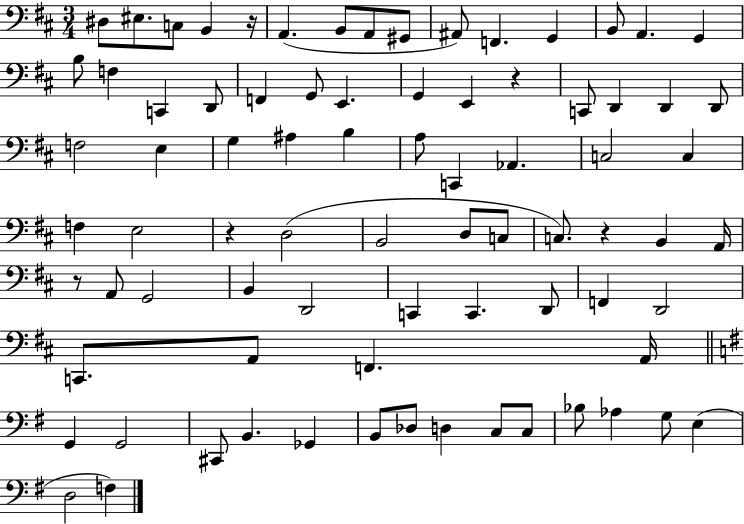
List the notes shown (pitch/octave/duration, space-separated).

D#3/e E#3/e. C3/e B2/q R/s A2/q. B2/e A2/e G#2/e A#2/e F2/q. G2/q B2/e A2/q. G2/q B3/e F3/q C2/q D2/e F2/q G2/e E2/q. G2/q E2/q R/q C2/e D2/q D2/q D2/e F3/h E3/q G3/q A#3/q B3/q A3/e C2/q Ab2/q. C3/h C3/q F3/q E3/h R/q D3/h B2/h D3/e C3/e C3/e. R/q B2/q A2/s R/e A2/e G2/h B2/q D2/h C2/q C2/q. D2/e F2/q D2/h C2/e. A2/e F2/q. A2/s G2/q G2/h C#2/e B2/q. Gb2/q B2/e Db3/e D3/q C3/e C3/e Bb3/e Ab3/q G3/e E3/q D3/h F3/q